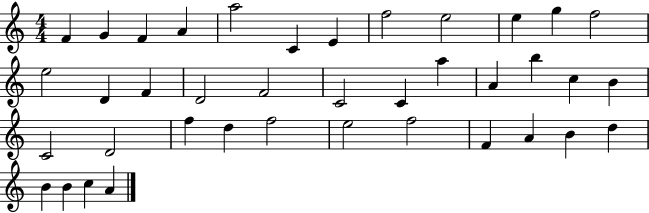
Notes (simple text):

F4/q G4/q F4/q A4/q A5/h C4/q E4/q F5/h E5/h E5/q G5/q F5/h E5/h D4/q F4/q D4/h F4/h C4/h C4/q A5/q A4/q B5/q C5/q B4/q C4/h D4/h F5/q D5/q F5/h E5/h F5/h F4/q A4/q B4/q D5/q B4/q B4/q C5/q A4/q